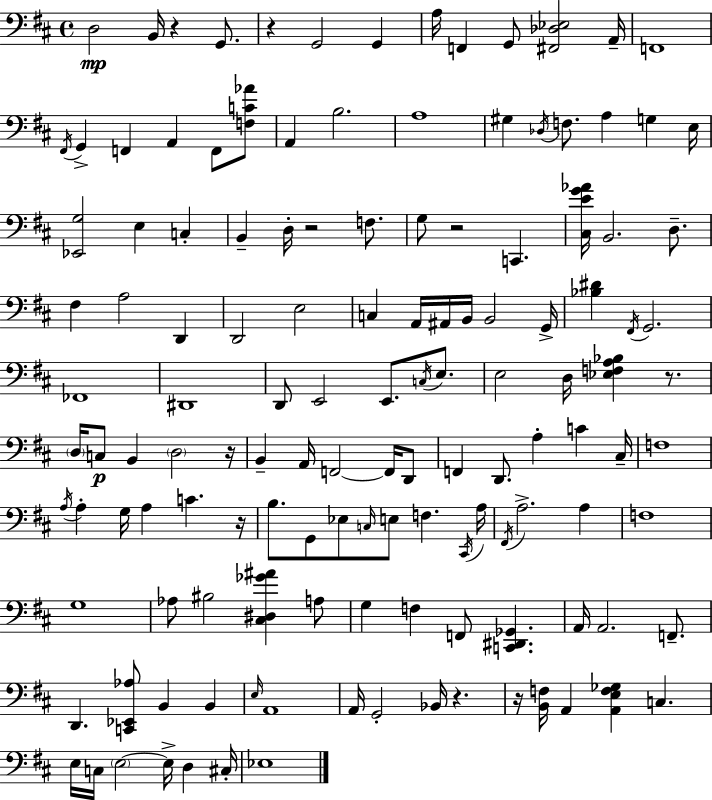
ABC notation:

X:1
T:
M:C
L:1/8
K:D clef=bass
!mp!D,4 B,,/2 z2 G,,3/2 | z2 G,,4 G,,2 | A,/2 =F,,2 G,, [^F,,_D,_E,]4 !tenuto!A,,/2 | =F,,8 |
{/F,,/2} !accent!G,,2 =F,,2 A,,2 =F,, [=F,=C_A] | A,,2 B,6 | A,8 | ^G,2 {/_D,/2} =F,3/2 A,2 =G,2 E,/2 |
[_E,,G,]4 =E,2 .=C,2 | !tenuto!B,,2 .D,/2 z4 =F,3/2 | G, z4 =C,,3 | [C,EG_A]/2 B,,6 !tenuto!D,3/2 |
F,2 A,4 D,,2 | D,,4 E,4 | =C,2 A,,/2 ^A,,/2 B,,/2 B,,4 !accent!G,,/2 | [_B,^D]2 {/F,,/2} G,,6 |
_F,,8 | ^D,,8 | D,, E,,4 E,,3/2 {/=C,/2} E,3/2 | E,4 D,/2 [_E,=F,A,_B,]2 z3/2 |
D,/2 !p!=C, B,,2 D,4 z/2 | !tenuto!B,,2 A,,/2 =F,,4- =F,,/2 D,, | =F,,2 D,,3/2 .A,2 =C2 !tenuto!^C,/2 | =F,8 |
{/A,/2} .A,2 G,/2 A,2 =C3 z/2 | B,3/2 G,, _E, {=C,/2} =E, =F,3 {/^C,,/2} A,/2 | {/F,,/2} !accent!A,6 A,2 | =F,8 |
G,8 | _A, ^B,4 [C,^D,_G^A]2 =A, | G,2 =F,2 =F,, [=C,,^D,,_G,,]3 | A,,/2 A,,6 !tenuto!=F,,3/2 |
D,,3 [=C,,_E,,_A,] B,,2 B,,2 | {E,/2} A,,8 | A,,/2 .G,,4 _B,,/2 z3 | z/2 [B,,=F,]/2 A,,2 [A,,E,=F,_G,]2 =C,3 |
E,/2 =C,/2 E,4- !accent!E,/2 D,2 .^C,/2 | _E,8 |]